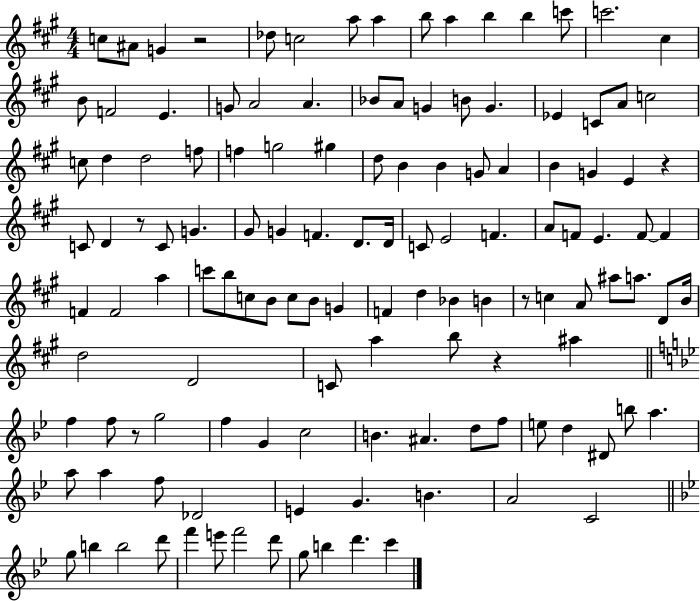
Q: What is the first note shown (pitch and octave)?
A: C5